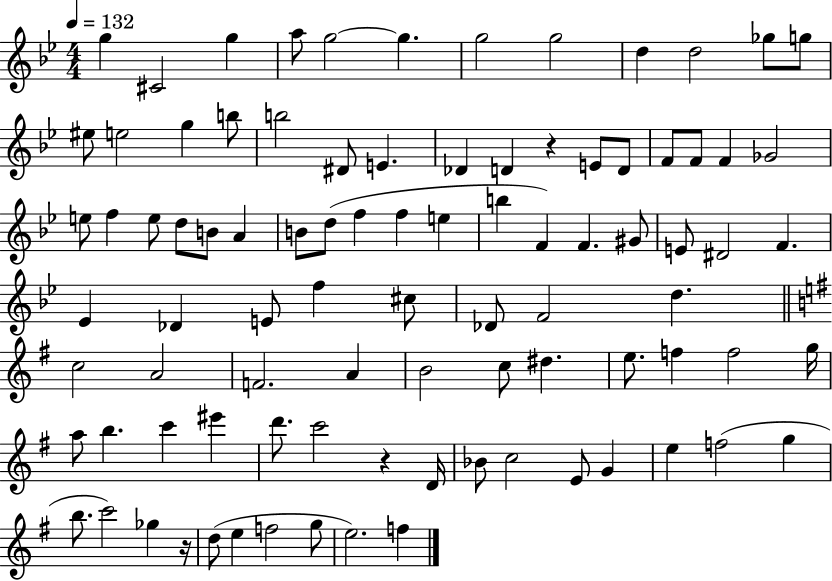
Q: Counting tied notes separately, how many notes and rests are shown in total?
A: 90